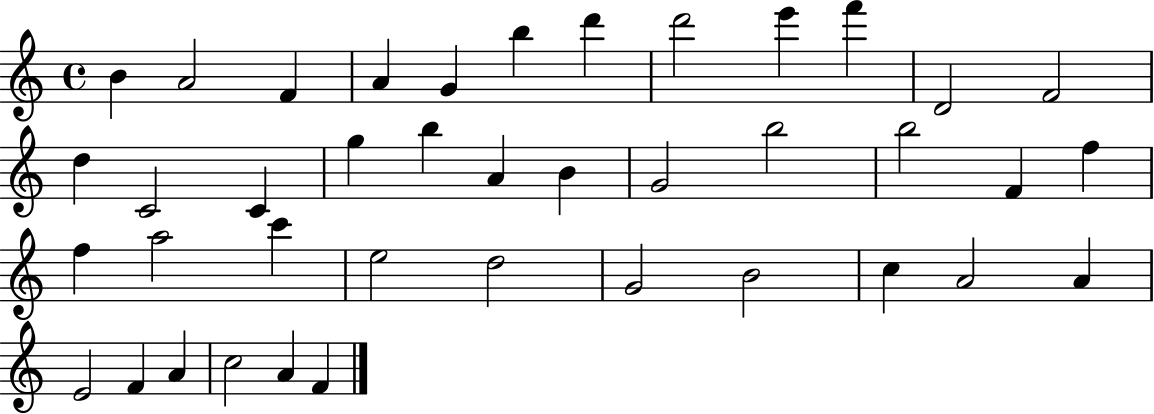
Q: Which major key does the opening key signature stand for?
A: C major